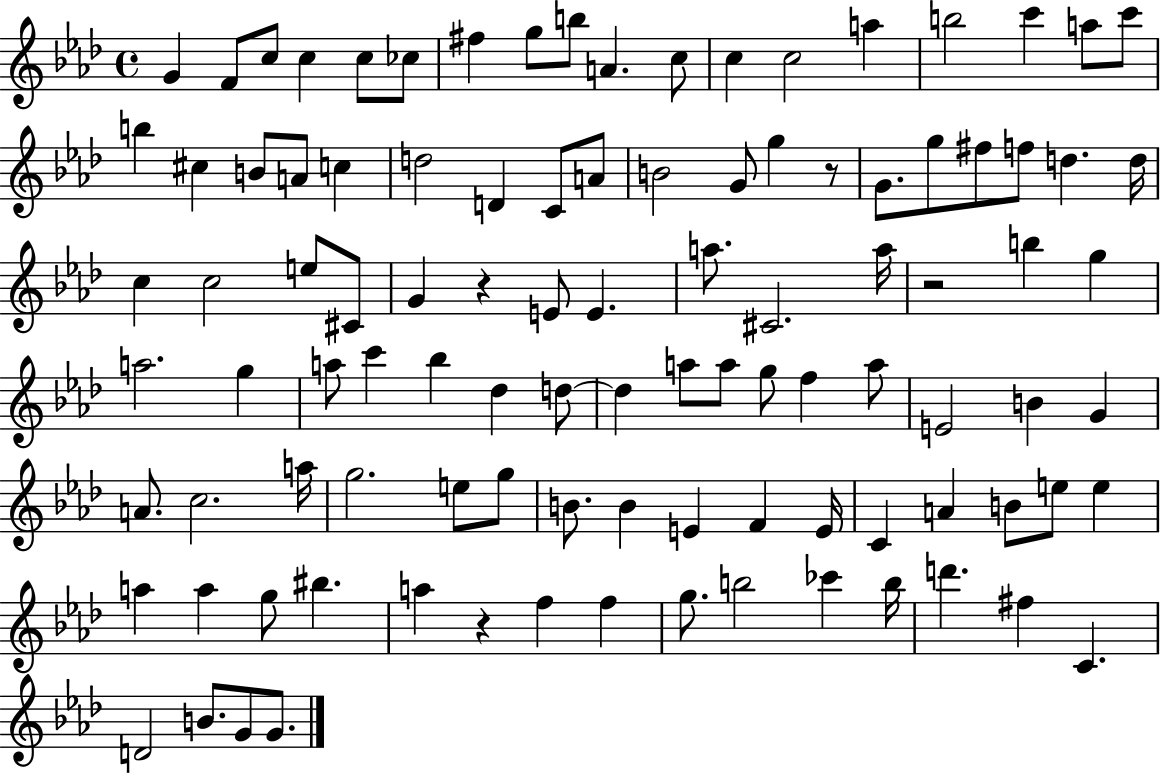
{
  \clef treble
  \time 4/4
  \defaultTimeSignature
  \key aes \major
  g'4 f'8 c''8 c''4 c''8 ces''8 | fis''4 g''8 b''8 a'4. c''8 | c''4 c''2 a''4 | b''2 c'''4 a''8 c'''8 | \break b''4 cis''4 b'8 a'8 c''4 | d''2 d'4 c'8 a'8 | b'2 g'8 g''4 r8 | g'8. g''8 fis''8 f''8 d''4. d''16 | \break c''4 c''2 e''8 cis'8 | g'4 r4 e'8 e'4. | a''8. cis'2. a''16 | r2 b''4 g''4 | \break a''2. g''4 | a''8 c'''4 bes''4 des''4 d''8~ | d''4 a''8 a''8 g''8 f''4 a''8 | e'2 b'4 g'4 | \break a'8. c''2. a''16 | g''2. e''8 g''8 | b'8. b'4 e'4 f'4 e'16 | c'4 a'4 b'8 e''8 e''4 | \break a''4 a''4 g''8 bis''4. | a''4 r4 f''4 f''4 | g''8. b''2 ces'''4 b''16 | d'''4. fis''4 c'4. | \break d'2 b'8. g'8 g'8. | \bar "|."
}